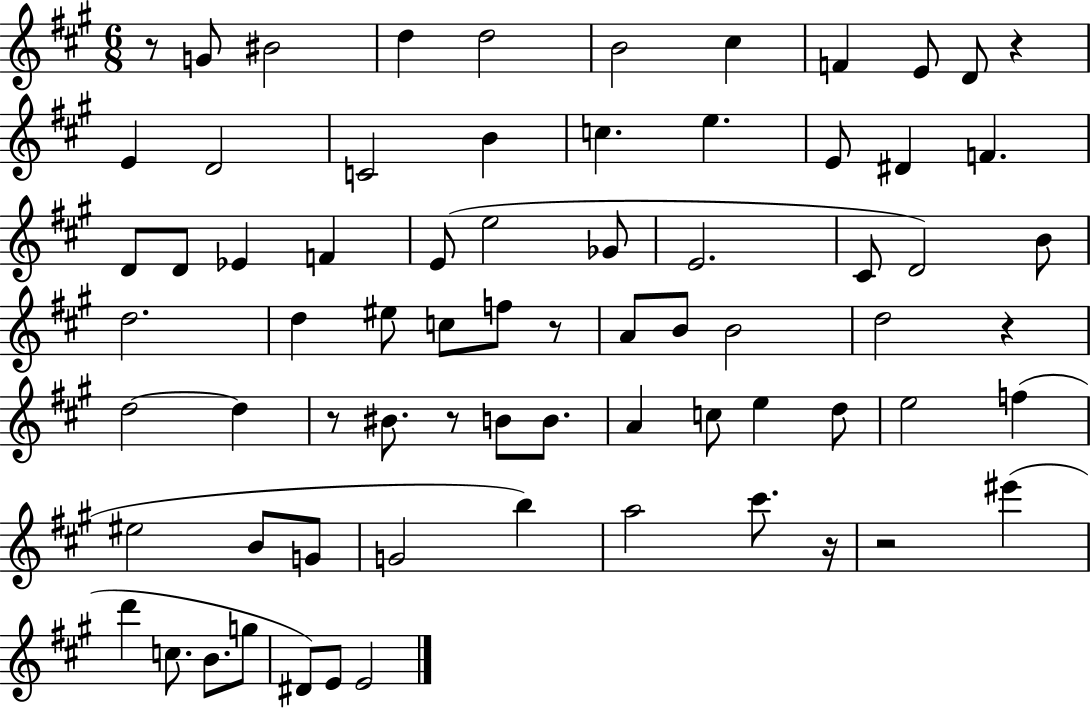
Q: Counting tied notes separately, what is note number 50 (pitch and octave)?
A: E#5